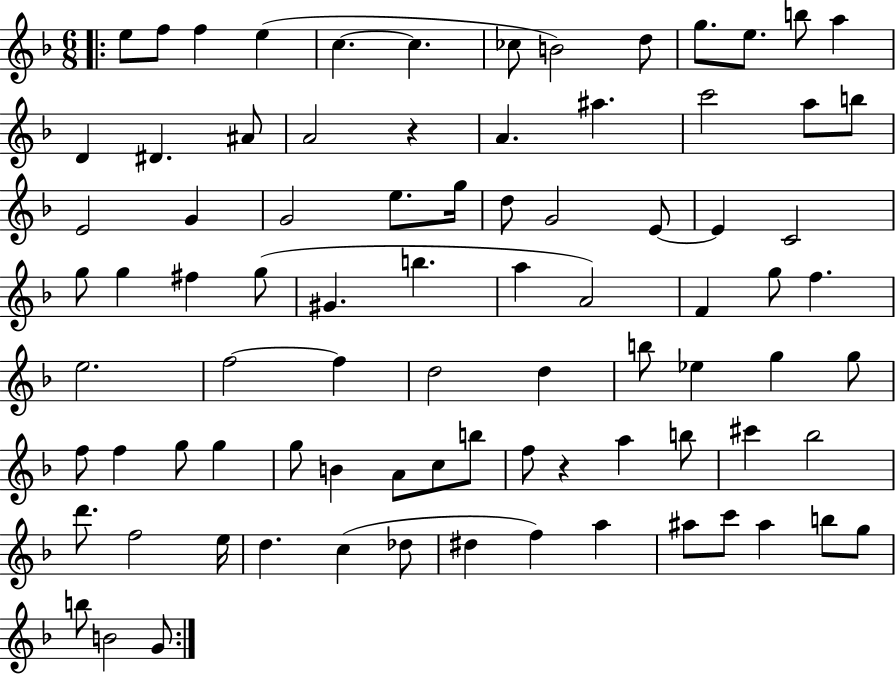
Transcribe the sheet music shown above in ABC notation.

X:1
T:
M:6/8
L:1/8
K:F
|: e f f2 (e2 | c3- c3 | _c =B4) d | g3/2 e3/2 =b a2 |
D2 ^D3 ^A | A4 z2 | A3 ^a3 | c'4 a =b |
E4 G2 | G4 e3/2 g/2 | d G4 E- | E2 C4 |
g g2 ^f2 (g | ^G3 =b3 | a2 A4) | F2 g f3 |
e6 | f4- f2 | d4 d2 | =b _e2 g2 g |
f f2 g g2 | g =B2 A c =b | f z2 a2 =b | ^c'2 b4 |
d'3/2 f4 e/2 | d3 (c2 _d | ^d2 f2) a2 | ^a c' ^a2 =b g |
=b =B4 G :|